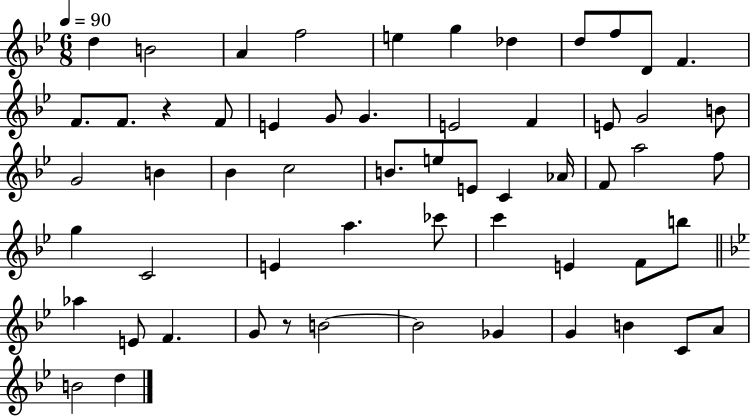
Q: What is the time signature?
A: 6/8